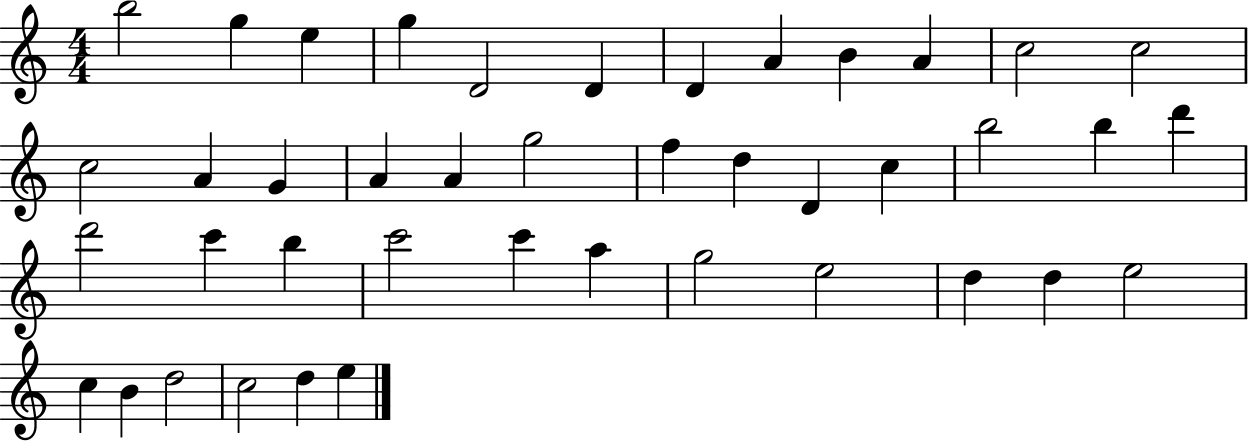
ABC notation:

X:1
T:
M:4/4
L:1/8
K:C
b4 g2 e2 | g2 D4 D2 | D2 A2 B2 A2 | c4 c4 |
c4 A2 G2 | A2 A2 g4 | f2 d2 D2 c2 | b4 b2 d'2 |
d'4 c'2 b2 | c'4 c'2 a2 | g4 e4 | d2 d2 e4 |
c2 B2 d4 | c4 d2 e2 |]